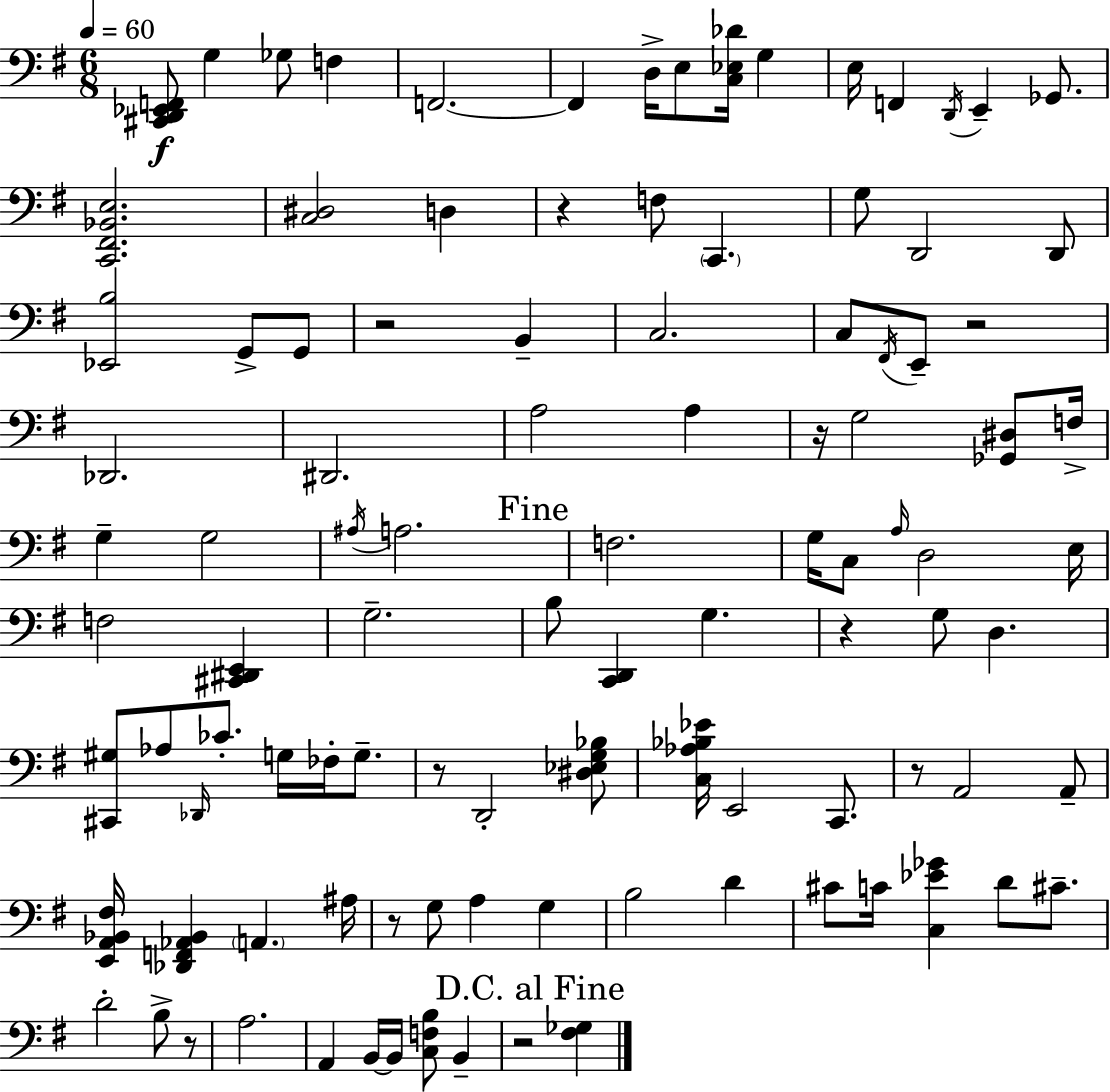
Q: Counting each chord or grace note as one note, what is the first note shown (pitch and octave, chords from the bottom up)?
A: [C#2,D2,Eb2,F2]